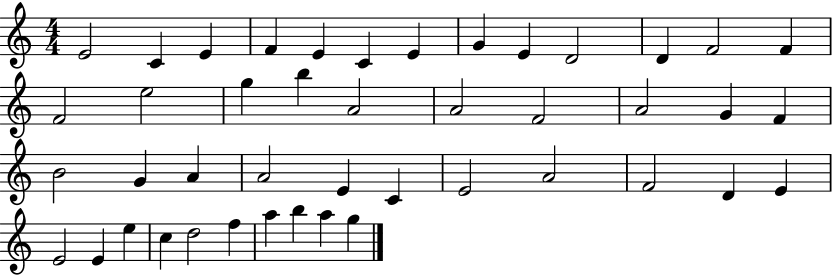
X:1
T:
M:4/4
L:1/8
K:C
E4 C2 E2 | F2 E2 C2 E2 | G2 E2 D4 | D2 F4 F2 |
F4 e4 | g2 b2 A4 | A4 F4 | A4 G2 F2 |
B4 G2 A2 | A4 E2 C2 | E4 A4 | F4 D2 E2 |
E4 E2 e2 | c2 d4 f2 | a2 b2 a2 g2 |]